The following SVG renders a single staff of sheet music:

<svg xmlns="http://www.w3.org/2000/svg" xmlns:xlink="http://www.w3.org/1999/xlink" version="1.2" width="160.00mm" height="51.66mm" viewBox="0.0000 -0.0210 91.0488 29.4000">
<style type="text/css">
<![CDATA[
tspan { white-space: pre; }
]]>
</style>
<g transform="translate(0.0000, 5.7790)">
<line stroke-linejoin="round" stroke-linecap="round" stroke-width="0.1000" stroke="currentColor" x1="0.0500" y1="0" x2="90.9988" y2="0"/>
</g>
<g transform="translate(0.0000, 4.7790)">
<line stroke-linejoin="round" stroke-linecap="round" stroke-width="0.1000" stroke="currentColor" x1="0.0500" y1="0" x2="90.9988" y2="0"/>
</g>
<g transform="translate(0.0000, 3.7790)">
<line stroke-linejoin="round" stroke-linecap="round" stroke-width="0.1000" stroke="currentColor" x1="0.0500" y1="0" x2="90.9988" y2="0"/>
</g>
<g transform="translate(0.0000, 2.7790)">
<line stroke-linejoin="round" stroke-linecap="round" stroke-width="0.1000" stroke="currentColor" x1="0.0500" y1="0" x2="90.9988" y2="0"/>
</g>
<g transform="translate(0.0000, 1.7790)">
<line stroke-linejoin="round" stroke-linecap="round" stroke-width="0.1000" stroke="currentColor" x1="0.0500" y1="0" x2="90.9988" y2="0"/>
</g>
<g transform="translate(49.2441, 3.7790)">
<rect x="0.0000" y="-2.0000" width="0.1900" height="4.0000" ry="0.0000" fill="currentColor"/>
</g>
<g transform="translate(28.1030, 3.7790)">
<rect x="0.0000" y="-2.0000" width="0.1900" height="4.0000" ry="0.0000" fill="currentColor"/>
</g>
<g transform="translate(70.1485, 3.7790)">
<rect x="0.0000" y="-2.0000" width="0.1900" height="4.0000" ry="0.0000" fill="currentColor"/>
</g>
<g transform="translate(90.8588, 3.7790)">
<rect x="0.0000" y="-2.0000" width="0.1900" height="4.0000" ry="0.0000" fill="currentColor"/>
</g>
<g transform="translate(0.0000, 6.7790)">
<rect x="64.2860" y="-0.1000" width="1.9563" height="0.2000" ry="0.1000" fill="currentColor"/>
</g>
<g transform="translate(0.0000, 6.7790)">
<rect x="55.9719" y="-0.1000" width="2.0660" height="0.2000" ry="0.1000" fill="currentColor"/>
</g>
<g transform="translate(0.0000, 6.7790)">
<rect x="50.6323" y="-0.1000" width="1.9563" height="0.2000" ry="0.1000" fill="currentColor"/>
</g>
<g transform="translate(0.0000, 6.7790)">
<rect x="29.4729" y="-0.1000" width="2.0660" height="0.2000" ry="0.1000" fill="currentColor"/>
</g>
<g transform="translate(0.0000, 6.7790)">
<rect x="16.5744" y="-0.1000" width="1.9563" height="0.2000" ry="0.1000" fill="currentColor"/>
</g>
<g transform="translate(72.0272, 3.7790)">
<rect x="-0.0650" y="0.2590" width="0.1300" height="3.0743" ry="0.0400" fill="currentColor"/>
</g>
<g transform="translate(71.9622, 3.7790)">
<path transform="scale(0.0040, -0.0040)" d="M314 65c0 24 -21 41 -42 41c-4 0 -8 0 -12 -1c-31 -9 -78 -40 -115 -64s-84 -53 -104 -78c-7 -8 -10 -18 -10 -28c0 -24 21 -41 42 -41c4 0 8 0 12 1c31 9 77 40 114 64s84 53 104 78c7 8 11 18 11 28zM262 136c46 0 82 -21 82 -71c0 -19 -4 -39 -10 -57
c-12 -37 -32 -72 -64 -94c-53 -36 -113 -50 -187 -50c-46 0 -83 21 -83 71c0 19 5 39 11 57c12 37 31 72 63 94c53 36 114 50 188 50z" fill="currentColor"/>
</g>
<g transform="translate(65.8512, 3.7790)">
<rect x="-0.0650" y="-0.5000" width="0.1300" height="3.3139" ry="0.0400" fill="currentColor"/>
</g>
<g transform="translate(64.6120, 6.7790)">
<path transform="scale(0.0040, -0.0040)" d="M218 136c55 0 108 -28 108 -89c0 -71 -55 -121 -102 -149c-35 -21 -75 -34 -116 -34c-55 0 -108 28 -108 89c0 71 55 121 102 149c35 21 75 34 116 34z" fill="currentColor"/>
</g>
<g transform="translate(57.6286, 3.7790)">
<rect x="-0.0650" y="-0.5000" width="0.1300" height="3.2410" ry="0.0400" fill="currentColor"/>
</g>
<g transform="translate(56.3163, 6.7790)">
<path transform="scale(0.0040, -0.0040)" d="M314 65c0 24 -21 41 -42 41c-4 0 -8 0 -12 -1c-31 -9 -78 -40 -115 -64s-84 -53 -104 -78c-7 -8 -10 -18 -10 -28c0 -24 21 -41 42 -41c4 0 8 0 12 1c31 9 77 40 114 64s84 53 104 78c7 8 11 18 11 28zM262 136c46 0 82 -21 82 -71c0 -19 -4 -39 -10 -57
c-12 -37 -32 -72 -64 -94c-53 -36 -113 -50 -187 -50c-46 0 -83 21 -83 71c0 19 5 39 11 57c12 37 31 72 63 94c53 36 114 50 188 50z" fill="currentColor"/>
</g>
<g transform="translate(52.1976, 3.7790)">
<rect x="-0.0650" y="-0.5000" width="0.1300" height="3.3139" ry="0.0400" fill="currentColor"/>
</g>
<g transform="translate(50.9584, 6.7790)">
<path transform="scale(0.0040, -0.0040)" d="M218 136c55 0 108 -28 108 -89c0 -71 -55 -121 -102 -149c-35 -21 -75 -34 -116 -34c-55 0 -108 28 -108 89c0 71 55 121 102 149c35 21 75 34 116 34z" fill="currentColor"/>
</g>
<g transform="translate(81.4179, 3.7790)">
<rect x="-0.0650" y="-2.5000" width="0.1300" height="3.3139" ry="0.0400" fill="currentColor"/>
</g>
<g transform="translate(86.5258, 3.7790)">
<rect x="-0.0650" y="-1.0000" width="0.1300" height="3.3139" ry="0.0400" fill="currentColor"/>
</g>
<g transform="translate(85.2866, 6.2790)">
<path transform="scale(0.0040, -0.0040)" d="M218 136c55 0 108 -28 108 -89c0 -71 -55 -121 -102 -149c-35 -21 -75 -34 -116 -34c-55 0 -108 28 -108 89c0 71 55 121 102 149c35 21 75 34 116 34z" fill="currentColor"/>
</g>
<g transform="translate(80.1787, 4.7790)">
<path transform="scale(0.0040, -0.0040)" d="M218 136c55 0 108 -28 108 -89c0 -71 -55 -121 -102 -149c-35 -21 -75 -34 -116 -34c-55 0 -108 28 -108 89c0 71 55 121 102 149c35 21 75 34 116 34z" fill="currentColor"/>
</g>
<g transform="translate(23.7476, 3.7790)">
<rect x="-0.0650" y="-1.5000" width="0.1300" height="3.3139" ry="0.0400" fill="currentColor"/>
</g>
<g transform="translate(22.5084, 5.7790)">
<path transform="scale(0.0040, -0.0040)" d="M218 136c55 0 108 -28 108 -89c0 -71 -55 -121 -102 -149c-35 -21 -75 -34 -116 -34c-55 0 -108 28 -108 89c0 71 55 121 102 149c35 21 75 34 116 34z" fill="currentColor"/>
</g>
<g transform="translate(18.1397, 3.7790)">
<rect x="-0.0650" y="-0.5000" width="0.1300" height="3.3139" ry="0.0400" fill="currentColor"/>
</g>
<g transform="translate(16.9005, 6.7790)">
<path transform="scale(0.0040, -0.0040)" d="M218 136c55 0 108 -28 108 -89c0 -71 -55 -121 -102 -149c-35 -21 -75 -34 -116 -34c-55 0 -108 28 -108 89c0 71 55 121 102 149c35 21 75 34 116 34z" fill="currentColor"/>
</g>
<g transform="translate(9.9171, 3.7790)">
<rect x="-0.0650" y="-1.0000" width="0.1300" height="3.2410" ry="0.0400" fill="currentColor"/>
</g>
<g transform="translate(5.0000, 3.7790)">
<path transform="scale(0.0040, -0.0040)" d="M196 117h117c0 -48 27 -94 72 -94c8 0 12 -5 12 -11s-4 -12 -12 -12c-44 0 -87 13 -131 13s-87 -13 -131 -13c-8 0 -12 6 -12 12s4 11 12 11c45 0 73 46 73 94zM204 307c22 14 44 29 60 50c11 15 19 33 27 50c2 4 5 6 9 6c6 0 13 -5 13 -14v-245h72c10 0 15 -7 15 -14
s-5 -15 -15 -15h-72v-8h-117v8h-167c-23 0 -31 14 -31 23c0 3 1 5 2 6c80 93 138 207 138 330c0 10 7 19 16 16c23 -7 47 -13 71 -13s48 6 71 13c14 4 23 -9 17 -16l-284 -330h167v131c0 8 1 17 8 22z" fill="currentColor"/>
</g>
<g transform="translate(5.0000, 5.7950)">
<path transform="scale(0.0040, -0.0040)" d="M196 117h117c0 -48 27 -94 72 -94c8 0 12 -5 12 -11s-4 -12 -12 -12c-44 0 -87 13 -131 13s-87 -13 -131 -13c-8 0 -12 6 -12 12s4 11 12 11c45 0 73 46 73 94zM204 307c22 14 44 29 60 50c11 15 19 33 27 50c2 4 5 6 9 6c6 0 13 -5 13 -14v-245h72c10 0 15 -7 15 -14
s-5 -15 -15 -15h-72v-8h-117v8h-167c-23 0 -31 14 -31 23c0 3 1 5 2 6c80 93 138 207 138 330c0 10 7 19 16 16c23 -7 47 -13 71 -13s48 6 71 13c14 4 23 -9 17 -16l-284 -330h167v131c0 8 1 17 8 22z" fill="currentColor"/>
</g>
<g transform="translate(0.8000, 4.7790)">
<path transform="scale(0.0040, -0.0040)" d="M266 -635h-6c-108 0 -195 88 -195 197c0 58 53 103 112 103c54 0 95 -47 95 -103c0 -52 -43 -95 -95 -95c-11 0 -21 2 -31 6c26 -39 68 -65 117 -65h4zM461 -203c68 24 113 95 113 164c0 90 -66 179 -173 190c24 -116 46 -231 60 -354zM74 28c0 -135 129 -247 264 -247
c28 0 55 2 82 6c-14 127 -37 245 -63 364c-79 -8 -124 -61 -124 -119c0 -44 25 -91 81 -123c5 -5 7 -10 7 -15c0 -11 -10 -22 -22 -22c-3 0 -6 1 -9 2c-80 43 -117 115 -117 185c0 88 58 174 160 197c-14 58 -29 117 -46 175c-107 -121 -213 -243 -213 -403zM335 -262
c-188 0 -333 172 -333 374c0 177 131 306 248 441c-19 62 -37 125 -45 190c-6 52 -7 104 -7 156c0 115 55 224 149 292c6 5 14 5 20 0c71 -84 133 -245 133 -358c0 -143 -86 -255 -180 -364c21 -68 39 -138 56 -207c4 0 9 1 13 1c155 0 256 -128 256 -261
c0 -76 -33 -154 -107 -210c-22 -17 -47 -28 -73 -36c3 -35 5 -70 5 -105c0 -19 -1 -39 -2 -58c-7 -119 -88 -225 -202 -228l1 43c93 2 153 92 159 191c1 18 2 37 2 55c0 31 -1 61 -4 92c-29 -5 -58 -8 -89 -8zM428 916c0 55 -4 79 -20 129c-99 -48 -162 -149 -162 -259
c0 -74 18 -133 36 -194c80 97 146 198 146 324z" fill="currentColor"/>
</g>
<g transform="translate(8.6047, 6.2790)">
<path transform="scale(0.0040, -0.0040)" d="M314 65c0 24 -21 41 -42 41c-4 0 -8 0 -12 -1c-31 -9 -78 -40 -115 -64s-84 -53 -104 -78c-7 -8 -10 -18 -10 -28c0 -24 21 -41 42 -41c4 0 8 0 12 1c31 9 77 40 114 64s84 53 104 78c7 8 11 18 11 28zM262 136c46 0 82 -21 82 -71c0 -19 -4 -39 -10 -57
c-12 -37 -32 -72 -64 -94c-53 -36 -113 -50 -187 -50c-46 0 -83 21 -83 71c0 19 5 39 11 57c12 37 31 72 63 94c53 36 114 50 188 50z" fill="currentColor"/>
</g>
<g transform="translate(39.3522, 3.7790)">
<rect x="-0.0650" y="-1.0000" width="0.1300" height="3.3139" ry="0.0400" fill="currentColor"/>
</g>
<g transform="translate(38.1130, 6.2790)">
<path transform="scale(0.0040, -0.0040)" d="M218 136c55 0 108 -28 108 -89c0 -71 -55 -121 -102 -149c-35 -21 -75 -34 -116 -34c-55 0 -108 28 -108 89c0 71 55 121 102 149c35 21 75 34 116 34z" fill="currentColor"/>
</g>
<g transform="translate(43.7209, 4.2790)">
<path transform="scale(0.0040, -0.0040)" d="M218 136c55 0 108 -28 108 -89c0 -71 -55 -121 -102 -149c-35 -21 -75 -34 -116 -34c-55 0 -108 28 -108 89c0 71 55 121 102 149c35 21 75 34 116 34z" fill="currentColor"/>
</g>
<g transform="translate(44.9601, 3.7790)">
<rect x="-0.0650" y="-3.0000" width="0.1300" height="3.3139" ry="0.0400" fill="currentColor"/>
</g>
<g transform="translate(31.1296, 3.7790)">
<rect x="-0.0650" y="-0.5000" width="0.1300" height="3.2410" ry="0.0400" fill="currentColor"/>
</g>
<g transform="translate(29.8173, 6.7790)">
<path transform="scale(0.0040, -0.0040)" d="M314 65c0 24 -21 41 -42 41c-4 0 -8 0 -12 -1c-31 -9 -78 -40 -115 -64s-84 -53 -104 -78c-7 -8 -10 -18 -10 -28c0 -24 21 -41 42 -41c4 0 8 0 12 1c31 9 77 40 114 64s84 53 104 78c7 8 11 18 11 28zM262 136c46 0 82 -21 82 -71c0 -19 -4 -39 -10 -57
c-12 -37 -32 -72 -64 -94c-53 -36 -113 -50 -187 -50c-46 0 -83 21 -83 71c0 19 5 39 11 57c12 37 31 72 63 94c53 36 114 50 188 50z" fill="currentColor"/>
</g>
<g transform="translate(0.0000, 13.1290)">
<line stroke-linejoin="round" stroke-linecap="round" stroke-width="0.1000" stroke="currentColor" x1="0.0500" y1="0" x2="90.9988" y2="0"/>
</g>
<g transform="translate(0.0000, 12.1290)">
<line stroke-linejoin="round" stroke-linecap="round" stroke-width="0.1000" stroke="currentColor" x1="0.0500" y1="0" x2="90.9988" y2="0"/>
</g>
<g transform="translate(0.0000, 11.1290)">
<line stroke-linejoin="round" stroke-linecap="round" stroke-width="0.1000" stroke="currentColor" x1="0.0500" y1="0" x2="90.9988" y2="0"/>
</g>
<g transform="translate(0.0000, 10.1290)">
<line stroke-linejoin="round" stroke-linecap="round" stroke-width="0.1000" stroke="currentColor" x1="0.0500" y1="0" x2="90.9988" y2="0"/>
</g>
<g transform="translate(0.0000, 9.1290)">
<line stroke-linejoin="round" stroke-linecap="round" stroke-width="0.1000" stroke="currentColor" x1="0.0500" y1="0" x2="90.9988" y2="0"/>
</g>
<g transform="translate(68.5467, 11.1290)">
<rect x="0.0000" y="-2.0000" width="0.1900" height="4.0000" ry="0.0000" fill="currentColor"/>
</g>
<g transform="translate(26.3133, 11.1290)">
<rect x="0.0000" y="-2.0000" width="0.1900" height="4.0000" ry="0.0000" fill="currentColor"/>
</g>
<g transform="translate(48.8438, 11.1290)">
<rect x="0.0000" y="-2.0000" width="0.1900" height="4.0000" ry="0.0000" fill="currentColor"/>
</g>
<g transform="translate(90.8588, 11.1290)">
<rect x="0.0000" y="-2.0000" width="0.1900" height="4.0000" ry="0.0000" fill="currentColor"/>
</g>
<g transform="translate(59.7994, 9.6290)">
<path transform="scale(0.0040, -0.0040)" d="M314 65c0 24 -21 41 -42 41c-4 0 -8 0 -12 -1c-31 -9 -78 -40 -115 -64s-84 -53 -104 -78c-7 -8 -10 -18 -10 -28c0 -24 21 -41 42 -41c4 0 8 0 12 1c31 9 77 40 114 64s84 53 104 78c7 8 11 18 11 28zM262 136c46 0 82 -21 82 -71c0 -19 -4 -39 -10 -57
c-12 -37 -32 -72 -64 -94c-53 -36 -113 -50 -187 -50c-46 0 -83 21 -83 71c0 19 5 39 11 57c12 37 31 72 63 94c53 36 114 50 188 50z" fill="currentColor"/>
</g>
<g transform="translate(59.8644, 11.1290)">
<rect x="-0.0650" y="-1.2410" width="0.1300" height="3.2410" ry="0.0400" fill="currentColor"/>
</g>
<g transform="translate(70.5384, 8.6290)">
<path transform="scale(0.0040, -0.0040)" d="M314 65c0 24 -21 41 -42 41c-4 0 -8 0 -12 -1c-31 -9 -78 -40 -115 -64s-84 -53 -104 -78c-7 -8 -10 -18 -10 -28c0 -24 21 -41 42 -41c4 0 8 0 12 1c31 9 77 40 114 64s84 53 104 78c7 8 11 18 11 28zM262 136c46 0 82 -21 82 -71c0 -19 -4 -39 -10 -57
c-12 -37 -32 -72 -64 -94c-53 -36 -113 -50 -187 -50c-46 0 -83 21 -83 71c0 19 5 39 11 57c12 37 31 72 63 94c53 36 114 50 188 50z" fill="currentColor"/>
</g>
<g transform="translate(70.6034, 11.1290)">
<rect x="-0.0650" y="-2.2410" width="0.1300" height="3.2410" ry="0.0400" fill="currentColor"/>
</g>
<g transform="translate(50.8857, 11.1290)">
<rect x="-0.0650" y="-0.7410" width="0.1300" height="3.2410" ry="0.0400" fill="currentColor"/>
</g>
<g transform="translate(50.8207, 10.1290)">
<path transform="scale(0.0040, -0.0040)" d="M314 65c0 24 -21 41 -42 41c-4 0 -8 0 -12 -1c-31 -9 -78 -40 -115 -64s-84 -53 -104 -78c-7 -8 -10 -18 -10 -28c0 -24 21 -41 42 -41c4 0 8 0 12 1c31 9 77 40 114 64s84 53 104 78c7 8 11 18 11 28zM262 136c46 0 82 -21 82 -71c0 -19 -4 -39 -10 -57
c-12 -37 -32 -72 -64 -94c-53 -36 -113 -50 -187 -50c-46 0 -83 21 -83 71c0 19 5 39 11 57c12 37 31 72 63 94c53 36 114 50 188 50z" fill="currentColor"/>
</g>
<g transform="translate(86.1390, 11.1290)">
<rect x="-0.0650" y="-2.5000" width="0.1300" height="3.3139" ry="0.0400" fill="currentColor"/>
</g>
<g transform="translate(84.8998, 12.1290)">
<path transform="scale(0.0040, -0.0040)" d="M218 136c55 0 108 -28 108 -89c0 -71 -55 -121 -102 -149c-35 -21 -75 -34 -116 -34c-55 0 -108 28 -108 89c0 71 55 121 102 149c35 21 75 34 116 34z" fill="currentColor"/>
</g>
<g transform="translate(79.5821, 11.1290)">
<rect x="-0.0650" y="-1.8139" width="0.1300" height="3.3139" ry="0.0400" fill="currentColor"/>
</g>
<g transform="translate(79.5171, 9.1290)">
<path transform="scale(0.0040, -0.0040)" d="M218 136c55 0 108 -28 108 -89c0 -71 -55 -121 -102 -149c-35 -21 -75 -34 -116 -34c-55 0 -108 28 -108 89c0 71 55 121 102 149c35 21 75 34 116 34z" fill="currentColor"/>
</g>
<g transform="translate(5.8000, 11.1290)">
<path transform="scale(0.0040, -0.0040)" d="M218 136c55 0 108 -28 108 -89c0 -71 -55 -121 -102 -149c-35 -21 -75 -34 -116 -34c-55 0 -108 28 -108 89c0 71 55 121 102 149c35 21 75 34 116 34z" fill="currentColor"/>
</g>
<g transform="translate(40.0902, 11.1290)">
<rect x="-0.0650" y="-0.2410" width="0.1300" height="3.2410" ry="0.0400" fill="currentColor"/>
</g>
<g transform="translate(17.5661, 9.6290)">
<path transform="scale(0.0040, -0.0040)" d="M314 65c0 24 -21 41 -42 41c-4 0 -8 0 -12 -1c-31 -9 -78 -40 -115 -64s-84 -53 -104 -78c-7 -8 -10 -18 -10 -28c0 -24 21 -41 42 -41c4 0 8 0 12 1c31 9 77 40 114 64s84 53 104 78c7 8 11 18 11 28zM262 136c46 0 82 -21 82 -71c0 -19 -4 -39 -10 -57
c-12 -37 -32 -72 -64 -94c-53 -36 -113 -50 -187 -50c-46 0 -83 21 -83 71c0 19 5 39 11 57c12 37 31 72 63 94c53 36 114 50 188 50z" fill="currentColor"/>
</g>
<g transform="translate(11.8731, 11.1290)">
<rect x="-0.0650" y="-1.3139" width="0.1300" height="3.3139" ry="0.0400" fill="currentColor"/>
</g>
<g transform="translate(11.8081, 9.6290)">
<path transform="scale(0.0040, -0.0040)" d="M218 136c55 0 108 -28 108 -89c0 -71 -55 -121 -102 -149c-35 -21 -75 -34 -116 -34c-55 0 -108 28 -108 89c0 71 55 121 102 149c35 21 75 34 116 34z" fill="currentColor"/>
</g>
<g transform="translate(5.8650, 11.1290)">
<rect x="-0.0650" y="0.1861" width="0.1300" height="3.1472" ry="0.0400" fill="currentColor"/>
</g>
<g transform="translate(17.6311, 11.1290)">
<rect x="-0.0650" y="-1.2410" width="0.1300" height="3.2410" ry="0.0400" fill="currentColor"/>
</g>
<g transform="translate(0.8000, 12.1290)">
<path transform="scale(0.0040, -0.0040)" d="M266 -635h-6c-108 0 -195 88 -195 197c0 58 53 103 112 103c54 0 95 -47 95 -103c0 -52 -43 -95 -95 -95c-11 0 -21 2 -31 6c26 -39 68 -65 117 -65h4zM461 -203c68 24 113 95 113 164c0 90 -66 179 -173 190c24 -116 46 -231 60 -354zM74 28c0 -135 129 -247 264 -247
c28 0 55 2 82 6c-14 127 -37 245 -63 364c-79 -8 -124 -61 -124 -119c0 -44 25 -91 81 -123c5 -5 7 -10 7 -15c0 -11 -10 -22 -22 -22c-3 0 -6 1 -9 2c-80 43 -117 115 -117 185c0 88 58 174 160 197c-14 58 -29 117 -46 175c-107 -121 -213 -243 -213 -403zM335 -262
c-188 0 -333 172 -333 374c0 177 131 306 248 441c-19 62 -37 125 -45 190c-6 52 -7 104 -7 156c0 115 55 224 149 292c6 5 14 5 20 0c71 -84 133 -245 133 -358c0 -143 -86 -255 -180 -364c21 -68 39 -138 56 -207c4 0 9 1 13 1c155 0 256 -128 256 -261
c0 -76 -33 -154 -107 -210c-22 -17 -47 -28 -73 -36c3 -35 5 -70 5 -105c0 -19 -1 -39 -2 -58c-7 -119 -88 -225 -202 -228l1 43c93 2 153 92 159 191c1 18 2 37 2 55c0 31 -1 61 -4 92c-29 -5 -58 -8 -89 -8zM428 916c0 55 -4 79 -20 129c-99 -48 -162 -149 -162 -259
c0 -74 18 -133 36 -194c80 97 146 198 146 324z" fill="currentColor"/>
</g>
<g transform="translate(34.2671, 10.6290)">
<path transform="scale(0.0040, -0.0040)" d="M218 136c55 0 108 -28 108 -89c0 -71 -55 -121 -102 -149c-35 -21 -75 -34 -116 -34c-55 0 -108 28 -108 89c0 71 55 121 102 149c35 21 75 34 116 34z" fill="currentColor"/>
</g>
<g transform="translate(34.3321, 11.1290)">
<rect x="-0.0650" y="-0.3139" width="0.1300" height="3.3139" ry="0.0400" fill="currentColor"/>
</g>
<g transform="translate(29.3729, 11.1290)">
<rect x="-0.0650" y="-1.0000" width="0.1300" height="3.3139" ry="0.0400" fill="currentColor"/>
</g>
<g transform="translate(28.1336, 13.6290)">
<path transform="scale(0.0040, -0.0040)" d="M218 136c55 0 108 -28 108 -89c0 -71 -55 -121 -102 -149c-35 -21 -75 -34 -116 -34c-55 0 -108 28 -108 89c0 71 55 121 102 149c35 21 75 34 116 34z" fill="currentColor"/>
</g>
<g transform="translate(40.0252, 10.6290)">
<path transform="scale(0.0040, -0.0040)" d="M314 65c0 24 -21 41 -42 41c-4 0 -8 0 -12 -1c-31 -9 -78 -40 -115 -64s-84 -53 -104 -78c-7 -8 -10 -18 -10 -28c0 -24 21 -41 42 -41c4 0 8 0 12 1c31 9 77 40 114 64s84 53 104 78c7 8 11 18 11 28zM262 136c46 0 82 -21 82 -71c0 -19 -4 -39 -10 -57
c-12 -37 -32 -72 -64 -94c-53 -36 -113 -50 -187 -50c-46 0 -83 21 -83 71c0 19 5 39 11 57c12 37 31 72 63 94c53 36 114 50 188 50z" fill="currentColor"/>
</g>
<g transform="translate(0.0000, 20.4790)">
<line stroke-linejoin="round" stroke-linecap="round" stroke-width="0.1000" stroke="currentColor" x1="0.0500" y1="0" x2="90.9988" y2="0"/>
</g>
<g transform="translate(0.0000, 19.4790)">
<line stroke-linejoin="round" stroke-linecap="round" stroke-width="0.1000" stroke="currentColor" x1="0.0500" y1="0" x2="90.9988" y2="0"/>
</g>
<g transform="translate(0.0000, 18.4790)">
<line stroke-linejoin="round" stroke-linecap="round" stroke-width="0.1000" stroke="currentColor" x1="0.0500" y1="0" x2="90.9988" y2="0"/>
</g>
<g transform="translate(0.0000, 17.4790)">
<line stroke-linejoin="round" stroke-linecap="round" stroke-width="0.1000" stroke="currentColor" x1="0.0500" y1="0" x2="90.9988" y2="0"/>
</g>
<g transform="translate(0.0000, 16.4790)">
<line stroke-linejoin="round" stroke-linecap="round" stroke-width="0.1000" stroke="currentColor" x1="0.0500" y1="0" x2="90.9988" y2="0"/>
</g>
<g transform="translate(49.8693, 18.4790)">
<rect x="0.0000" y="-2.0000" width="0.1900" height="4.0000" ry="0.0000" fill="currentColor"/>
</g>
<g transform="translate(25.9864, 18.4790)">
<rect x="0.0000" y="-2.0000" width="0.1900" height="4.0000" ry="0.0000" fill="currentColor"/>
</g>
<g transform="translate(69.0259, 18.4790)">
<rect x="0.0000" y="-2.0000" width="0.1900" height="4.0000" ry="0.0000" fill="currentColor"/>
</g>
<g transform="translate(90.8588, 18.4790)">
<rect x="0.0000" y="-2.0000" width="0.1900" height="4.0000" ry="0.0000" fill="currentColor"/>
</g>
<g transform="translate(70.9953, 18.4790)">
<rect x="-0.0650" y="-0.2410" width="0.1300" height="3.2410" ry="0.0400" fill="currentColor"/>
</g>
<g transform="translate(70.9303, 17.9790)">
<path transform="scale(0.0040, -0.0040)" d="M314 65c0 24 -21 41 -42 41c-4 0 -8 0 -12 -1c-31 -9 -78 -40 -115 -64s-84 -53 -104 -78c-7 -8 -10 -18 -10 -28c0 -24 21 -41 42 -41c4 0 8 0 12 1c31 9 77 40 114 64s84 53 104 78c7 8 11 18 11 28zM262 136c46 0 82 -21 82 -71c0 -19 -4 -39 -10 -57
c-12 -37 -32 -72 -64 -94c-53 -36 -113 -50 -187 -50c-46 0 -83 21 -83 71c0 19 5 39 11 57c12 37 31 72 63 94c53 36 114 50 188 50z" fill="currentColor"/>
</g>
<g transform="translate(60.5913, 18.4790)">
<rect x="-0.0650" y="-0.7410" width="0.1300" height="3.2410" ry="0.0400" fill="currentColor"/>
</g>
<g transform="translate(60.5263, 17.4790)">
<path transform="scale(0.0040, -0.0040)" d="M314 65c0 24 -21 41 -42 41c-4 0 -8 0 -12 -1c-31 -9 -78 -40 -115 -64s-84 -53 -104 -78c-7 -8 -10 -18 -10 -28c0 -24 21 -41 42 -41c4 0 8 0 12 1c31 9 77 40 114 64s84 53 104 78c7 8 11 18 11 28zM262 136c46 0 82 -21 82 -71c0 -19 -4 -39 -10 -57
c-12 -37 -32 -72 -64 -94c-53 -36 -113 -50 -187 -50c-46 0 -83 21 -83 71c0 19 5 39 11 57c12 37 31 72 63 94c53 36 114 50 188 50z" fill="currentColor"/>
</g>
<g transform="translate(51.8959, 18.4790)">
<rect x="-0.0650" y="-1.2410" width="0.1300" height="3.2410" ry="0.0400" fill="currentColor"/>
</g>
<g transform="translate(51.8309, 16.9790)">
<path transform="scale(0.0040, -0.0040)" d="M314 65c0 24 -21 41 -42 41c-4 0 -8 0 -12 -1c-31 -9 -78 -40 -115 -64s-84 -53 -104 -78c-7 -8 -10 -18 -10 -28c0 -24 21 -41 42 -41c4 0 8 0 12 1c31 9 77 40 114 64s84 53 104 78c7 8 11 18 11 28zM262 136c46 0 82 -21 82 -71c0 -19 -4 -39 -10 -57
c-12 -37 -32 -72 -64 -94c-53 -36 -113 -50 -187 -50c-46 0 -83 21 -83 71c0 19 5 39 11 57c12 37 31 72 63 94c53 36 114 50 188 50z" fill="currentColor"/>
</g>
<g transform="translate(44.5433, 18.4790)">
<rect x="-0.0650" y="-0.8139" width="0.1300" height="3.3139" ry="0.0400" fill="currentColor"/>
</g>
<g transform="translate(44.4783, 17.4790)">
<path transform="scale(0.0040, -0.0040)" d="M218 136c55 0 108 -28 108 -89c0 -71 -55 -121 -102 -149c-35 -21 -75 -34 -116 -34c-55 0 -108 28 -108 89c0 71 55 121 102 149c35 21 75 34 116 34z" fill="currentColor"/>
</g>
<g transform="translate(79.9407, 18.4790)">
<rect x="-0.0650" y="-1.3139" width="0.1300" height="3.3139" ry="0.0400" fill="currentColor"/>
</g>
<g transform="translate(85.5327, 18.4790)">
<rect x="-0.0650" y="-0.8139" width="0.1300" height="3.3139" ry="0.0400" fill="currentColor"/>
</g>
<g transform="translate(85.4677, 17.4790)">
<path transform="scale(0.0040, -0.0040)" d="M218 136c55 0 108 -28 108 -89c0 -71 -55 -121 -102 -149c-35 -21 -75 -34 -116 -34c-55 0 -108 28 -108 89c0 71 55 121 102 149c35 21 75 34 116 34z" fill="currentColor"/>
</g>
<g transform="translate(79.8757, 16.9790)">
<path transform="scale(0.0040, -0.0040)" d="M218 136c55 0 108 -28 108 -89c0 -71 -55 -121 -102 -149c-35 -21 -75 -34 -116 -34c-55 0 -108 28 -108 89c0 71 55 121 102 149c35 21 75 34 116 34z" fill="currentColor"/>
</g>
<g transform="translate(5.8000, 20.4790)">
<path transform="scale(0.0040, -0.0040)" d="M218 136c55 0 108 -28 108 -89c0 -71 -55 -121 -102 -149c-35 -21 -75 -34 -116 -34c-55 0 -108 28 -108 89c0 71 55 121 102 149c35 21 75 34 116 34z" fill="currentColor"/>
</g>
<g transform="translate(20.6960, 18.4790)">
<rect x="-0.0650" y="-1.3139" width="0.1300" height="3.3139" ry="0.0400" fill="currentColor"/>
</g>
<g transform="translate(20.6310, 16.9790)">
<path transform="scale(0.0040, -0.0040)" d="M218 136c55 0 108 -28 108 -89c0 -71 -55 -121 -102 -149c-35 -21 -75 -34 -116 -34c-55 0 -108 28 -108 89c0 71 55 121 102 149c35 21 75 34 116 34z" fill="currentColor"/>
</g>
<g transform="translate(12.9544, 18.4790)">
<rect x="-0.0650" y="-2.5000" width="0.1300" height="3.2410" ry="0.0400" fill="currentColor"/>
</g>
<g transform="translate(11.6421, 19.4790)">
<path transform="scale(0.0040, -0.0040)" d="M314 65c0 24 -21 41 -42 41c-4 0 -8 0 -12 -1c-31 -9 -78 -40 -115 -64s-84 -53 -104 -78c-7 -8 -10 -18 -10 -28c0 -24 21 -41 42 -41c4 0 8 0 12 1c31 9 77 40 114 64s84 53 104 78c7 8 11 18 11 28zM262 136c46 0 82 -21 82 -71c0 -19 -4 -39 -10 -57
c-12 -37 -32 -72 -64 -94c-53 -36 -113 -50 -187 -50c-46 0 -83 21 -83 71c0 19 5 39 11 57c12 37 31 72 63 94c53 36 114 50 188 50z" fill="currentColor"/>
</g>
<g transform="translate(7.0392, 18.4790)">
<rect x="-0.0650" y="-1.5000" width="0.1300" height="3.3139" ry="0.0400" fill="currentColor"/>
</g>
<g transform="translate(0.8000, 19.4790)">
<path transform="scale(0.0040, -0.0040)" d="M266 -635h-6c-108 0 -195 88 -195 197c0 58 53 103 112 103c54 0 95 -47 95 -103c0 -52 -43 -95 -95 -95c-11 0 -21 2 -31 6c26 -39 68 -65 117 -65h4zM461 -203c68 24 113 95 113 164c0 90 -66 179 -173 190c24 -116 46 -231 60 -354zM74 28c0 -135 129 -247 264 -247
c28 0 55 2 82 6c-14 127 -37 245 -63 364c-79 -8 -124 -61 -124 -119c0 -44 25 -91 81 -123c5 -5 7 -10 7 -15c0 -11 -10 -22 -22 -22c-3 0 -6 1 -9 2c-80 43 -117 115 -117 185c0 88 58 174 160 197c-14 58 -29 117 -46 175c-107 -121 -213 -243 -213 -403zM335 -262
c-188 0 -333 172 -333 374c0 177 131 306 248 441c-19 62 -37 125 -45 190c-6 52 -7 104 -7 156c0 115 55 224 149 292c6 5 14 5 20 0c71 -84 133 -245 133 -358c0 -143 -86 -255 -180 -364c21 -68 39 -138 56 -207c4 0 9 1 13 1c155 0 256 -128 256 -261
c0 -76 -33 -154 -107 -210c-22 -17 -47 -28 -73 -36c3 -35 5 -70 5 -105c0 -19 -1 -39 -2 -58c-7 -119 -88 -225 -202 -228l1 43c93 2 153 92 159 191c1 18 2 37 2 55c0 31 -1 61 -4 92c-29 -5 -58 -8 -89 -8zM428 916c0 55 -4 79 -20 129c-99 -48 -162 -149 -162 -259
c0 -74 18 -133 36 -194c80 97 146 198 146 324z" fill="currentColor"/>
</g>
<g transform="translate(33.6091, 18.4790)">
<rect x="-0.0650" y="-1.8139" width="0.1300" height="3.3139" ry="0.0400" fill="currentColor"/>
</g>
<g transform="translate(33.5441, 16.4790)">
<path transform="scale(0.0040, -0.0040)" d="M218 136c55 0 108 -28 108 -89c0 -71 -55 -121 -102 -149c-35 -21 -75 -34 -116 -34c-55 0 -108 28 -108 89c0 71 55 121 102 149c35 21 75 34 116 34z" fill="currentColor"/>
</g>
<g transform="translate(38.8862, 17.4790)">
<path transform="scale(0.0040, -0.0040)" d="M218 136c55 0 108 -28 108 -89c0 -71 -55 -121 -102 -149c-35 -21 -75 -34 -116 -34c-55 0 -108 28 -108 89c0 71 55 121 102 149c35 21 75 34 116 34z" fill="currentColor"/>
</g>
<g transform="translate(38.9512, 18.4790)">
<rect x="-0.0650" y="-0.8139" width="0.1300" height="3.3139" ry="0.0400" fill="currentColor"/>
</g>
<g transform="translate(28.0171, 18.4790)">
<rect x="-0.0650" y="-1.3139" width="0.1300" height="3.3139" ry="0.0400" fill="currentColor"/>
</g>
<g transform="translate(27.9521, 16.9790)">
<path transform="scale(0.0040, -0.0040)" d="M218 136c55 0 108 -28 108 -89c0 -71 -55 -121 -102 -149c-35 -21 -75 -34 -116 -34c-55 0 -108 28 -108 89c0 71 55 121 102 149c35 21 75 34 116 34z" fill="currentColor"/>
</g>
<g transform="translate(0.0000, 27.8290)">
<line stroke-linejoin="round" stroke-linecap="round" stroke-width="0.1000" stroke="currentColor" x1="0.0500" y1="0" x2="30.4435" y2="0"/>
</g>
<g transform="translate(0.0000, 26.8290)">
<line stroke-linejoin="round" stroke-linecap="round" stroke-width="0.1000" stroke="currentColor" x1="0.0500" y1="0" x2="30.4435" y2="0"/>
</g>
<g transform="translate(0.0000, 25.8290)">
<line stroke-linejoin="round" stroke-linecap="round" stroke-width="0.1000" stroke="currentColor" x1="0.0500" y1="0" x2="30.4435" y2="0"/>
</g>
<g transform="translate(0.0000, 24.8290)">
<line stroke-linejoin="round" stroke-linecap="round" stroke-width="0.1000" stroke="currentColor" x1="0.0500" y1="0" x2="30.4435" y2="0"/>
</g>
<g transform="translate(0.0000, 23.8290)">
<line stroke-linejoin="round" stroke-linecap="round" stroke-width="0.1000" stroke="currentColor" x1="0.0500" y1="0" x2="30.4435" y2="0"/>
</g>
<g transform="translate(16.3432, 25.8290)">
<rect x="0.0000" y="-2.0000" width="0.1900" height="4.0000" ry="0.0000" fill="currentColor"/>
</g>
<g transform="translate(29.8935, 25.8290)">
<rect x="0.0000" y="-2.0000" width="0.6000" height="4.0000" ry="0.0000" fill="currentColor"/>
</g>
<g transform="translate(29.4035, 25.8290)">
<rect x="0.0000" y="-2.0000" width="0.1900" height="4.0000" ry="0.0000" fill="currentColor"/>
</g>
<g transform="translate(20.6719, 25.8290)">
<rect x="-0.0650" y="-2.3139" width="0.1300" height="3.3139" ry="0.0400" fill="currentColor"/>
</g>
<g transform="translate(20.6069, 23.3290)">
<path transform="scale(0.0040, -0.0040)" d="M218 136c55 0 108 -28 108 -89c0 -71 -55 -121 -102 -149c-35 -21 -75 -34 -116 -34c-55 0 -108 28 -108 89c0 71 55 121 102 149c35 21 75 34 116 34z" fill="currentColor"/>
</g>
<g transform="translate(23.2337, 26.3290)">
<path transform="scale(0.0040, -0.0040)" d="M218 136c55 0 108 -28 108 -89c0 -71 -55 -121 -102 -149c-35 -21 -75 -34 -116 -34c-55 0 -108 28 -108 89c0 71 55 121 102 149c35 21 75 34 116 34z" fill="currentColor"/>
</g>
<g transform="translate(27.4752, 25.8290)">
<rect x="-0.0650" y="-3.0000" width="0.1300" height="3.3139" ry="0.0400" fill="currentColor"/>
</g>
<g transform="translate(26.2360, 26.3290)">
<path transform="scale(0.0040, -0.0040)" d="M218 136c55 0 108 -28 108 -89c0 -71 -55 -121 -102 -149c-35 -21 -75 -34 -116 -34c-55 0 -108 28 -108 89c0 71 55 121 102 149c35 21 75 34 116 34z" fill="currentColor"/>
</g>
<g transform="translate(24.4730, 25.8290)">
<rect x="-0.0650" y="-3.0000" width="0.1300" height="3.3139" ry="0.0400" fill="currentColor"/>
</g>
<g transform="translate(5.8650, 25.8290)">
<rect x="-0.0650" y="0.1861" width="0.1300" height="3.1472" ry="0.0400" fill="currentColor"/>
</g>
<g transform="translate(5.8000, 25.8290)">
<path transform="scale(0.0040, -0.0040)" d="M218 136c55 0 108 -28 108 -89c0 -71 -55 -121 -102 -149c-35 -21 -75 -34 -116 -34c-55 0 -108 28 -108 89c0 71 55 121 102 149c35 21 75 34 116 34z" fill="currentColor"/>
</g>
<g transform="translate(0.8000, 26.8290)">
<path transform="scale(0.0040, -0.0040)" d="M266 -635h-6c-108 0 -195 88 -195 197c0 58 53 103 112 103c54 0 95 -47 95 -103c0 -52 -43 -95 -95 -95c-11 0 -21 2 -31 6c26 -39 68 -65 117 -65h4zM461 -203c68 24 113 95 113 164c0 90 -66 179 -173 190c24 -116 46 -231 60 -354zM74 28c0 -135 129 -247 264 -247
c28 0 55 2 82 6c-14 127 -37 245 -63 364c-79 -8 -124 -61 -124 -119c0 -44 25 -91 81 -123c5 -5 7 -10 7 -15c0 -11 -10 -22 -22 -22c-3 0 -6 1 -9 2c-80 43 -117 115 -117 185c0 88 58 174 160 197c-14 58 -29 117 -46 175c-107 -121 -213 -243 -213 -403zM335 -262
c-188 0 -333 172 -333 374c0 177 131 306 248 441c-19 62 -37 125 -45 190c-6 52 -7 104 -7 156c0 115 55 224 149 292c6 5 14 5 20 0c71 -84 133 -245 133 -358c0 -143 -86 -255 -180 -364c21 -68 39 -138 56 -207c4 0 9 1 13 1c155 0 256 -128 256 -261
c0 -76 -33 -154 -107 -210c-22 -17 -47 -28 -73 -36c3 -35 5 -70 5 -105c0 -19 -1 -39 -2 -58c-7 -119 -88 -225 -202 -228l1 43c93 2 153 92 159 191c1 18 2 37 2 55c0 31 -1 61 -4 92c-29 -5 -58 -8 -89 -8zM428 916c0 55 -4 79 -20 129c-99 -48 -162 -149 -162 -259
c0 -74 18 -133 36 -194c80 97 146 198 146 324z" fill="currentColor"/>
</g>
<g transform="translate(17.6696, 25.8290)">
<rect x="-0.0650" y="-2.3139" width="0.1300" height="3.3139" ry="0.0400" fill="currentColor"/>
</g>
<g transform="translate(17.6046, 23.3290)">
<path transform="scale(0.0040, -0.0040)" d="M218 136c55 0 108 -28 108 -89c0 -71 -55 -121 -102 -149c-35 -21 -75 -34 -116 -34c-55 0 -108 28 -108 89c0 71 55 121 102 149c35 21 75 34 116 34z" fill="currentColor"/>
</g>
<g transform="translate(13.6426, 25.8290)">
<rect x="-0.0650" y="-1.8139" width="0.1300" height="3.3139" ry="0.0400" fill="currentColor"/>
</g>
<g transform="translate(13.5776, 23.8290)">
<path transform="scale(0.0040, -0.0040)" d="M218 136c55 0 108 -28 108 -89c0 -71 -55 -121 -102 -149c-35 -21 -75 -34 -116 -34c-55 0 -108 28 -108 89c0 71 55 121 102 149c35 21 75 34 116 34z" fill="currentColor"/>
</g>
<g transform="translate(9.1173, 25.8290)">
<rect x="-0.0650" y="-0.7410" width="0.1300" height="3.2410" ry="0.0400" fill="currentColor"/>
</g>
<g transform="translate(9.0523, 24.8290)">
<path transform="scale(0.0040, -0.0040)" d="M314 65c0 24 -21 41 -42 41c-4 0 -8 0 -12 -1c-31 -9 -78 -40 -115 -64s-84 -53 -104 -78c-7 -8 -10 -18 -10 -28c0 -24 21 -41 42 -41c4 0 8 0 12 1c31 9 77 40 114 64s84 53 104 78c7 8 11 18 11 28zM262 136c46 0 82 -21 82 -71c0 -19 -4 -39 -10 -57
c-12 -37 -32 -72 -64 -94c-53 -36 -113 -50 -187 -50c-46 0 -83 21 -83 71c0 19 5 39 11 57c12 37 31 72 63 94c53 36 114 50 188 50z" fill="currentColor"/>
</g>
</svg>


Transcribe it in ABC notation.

X:1
T:
M:4/4
L:1/8
K:C
D4 C2 E2 | C4 D2 A2 | C2 C4 C2 | B4 G2 D2 |
B2 e2 e4 | D2 c2 c4 | d4 e4 | g4 f2 G2 |
E2 G4 e2 | e2 f2 d2 d2 | e4 d4 | c4 e2 d2 |
B2 d4 f2 | g2 g2 A2 A2 |]